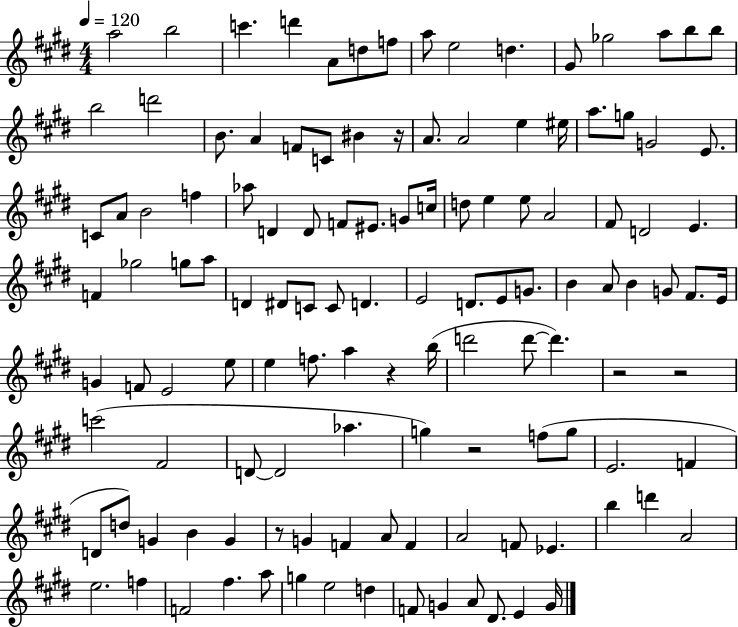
A5/h B5/h C6/q. D6/q A4/e D5/e F5/e A5/e E5/h D5/q. G#4/e Gb5/h A5/e B5/e B5/e B5/h D6/h B4/e. A4/q F4/e C4/e B#4/q R/s A4/e. A4/h E5/q E#5/s A5/e. G5/e G4/h E4/e. C4/e A4/e B4/h F5/q Ab5/e D4/q D4/e F4/e E#4/e. G4/e C5/s D5/e E5/q E5/e A4/h F#4/e D4/h E4/q. F4/q Gb5/h G5/e A5/e D4/q D#4/e C4/e C4/e D4/q. E4/h D4/e. E4/e G4/e. B4/q A4/e B4/q G4/e F#4/e. E4/s G4/q F4/e E4/h E5/e E5/q F5/e. A5/q R/q B5/s D6/h D6/e D6/q. R/h R/h C6/h F#4/h D4/e D4/h Ab5/q. G5/q R/h F5/e G5/e E4/h. F4/q D4/e D5/e G4/q B4/q G4/q R/e G4/q F4/q A4/e F4/q A4/h F4/e Eb4/q. B5/q D6/q A4/h E5/h. F5/q F4/h F#5/q. A5/e G5/q E5/h D5/q F4/e G4/q A4/e D#4/e. E4/q G4/s